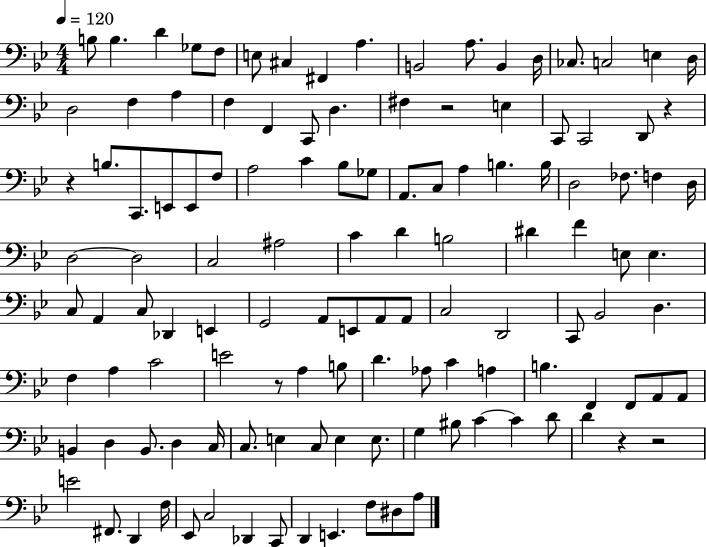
{
  \clef bass
  \numericTimeSignature
  \time 4/4
  \key bes \major
  \tempo 4 = 120
  b8 b4. d'4 ges8 f8 | e8 cis4 fis,4 a4. | b,2 a8. b,4 d16 | ces8. c2 e4 d16 | \break d2 f4 a4 | f4 f,4 c,8 d4. | fis4 r2 e4 | c,8 c,2 d,8 r4 | \break r4 b8. c,8. e,8 e,8 f8 | a2 c'4 bes8 ges8 | a,8. c8 a4 b4. b16 | d2 fes8. f4 d16 | \break d2~ d2 | c2 ais2 | c'4 d'4 b2 | dis'4 f'4 e8 e4. | \break c8 a,4 c8 des,4 e,4 | g,2 a,8 e,8 a,8 a,8 | c2 d,2 | c,8 bes,2 d4. | \break f4 a4 c'2 | e'2 r8 a4 b8 | d'4. aes8 c'4 a4 | b4. f,4 f,8 a,8 a,8 | \break b,4 d4 b,8. d4 c16 | c8. e4 c8 e4 e8. | g4 bis8 c'4~ c'4 d'8 | d'4 r4 r2 | \break e'2 fis,8. d,4 f16 | ees,8 c2 des,4 c,8 | d,4 e,4. f8 dis8 a8 | \bar "|."
}